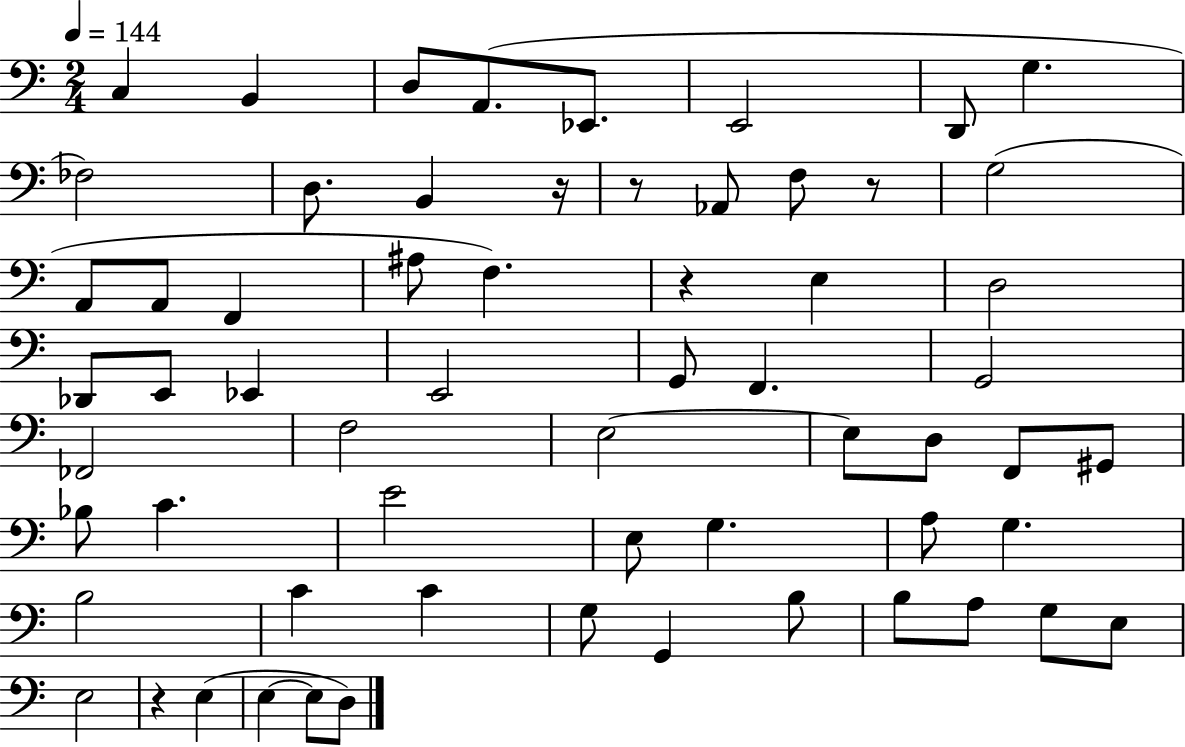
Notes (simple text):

C3/q B2/q D3/e A2/e. Eb2/e. E2/h D2/e G3/q. Fb3/h D3/e. B2/q R/s R/e Ab2/e F3/e R/e G3/h A2/e A2/e F2/q A#3/e F3/q. R/q E3/q D3/h Db2/e E2/e Eb2/q E2/h G2/e F2/q. G2/h Fb2/h F3/h E3/h E3/e D3/e F2/e G#2/e Bb3/e C4/q. E4/h E3/e G3/q. A3/e G3/q. B3/h C4/q C4/q G3/e G2/q B3/e B3/e A3/e G3/e E3/e E3/h R/q E3/q E3/q E3/e D3/e